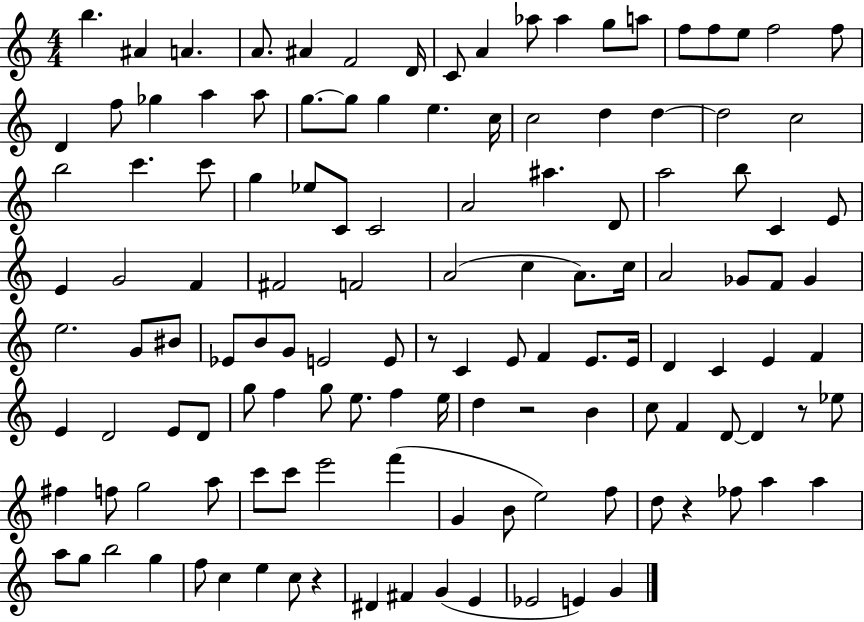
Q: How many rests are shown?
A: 5